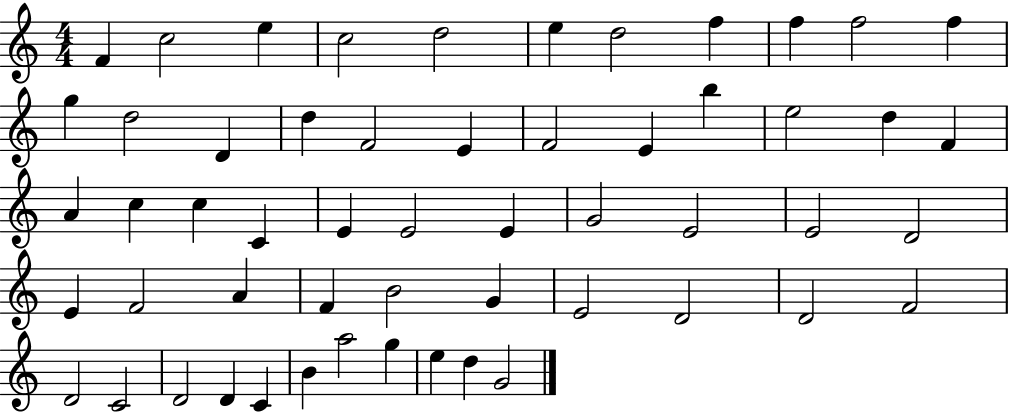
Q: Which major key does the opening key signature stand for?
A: C major